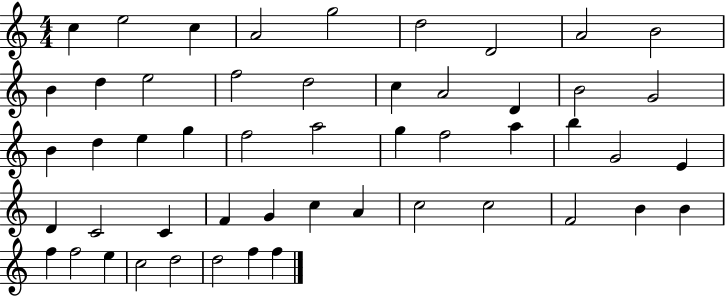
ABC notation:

X:1
T:
M:4/4
L:1/8
K:C
c2 e4 c2 | A4 g4 | d4 D4 | A4 B4 |
B2 d2 e4 | f4 d4 | c2 A4 D2 | B4 G4 |
B2 d2 e2 g2 | f4 a4 | g2 f4 a2 | b2 G4 E2 |
D2 C4 C2 | F2 G2 c2 A2 | c4 c4 | F4 B2 B2 |
f2 f4 e2 | c4 d4 | d4 f2 f2 |]